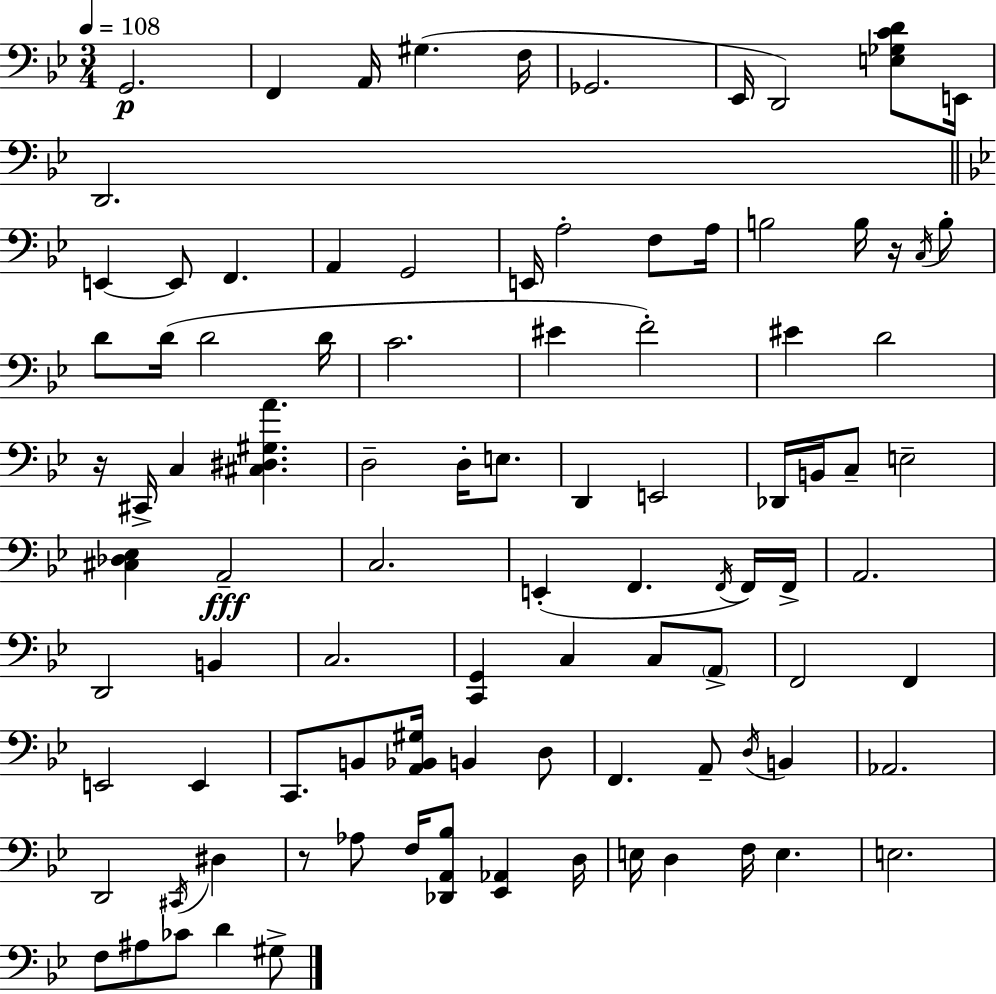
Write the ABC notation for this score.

X:1
T:
M:3/4
L:1/8
Q:1/4=108
K:Bb clef=bass
!p!G,,6 | F,,2 A,,/2 (^G,3 F,/2 | _G,,6 | E,,/2 D,,4) [=E,_G,CD] =E,,/2 |
D,,6 ||
K:Bb clef=bass
=E,,2- =E,, F,,3 | A,,2 G,,4 | =E,,/2 .A,4 F, A,/2 | =B,4 =B,/2 z/2 {/C,/2} .=B, |
D (D/2 D4 D/2 | C6 | ^E2 .F4) | ^E2 D4 |
z/2 !accent!^C,,/2 =C,2 [^C,^D,^G,A]3 | !tenuto!D,4 .D,/2 =E,3/2 | D,,2 =E,,4 | _D,,/2 =B,,/2 !tenuto!C, !tenuto!=E,4 |
[^C,_D,E,]2 !fff!!tenuto!A,,4 | C,6 | (.=E,,2 F,,3 {/F,,/2} F,,/2) !accent!F,,/2 | A,,6 |
D,,4 =B,,2 | C,6 | [C,,G,,]2 C,2 C, !accent!A,, | F,,4 F,,2 |
=E,,4 =E,,2 | C,,3/2 =B,, [A,,_B,,^G,]/2 =B,,2 D, | F,,3 !tenuto!A,, {/D,/2} =B,,2 | _A,,6 |
D,,4 {/^C,,/2} ^D,2 | z _A, F,/2 [_D,,=A,,B,] [E,,_A,,]2 =D,/2 | =E,/2 D,2 F,/2 =E,3 | =E,6 |
F, ^A, _C D2 !accent!^G, |]